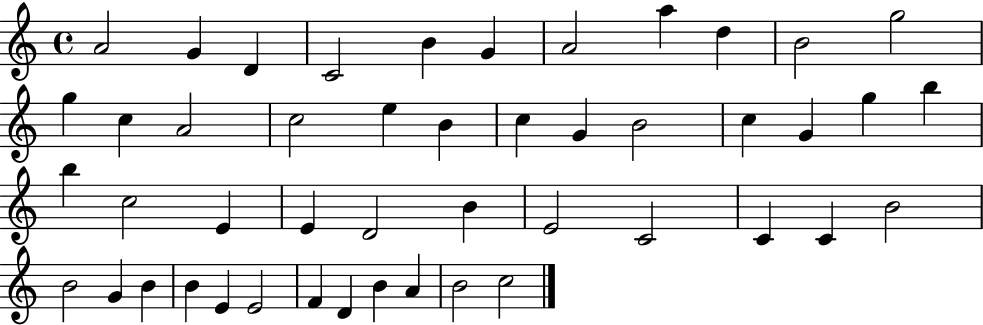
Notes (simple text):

A4/h G4/q D4/q C4/h B4/q G4/q A4/h A5/q D5/q B4/h G5/h G5/q C5/q A4/h C5/h E5/q B4/q C5/q G4/q B4/h C5/q G4/q G5/q B5/q B5/q C5/h E4/q E4/q D4/h B4/q E4/h C4/h C4/q C4/q B4/h B4/h G4/q B4/q B4/q E4/q E4/h F4/q D4/q B4/q A4/q B4/h C5/h